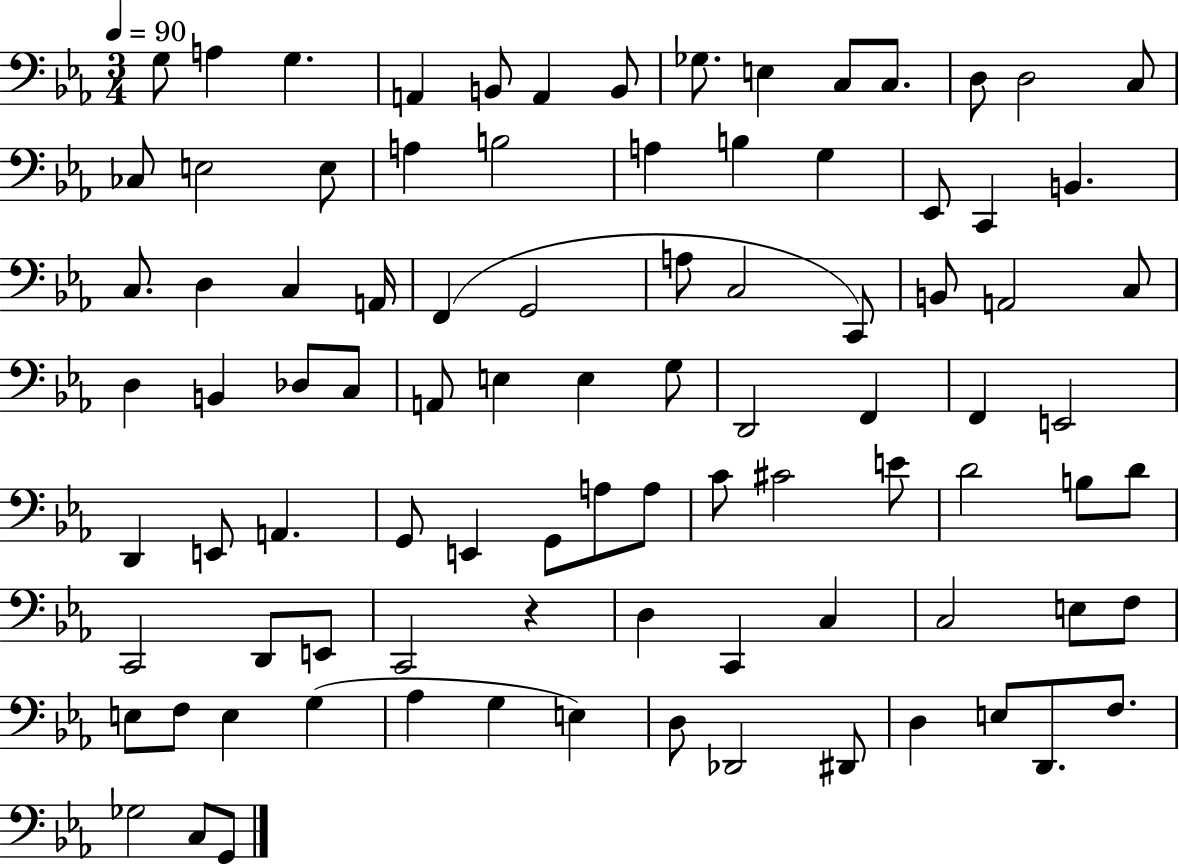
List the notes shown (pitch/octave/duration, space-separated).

G3/e A3/q G3/q. A2/q B2/e A2/q B2/e Gb3/e. E3/q C3/e C3/e. D3/e D3/h C3/e Cb3/e E3/h E3/e A3/q B3/h A3/q B3/q G3/q Eb2/e C2/q B2/q. C3/e. D3/q C3/q A2/s F2/q G2/h A3/e C3/h C2/e B2/e A2/h C3/e D3/q B2/q Db3/e C3/e A2/e E3/q E3/q G3/e D2/h F2/q F2/q E2/h D2/q E2/e A2/q. G2/e E2/q G2/e A3/e A3/e C4/e C#4/h E4/e D4/h B3/e D4/e C2/h D2/e E2/e C2/h R/q D3/q C2/q C3/q C3/h E3/e F3/e E3/e F3/e E3/q G3/q Ab3/q G3/q E3/q D3/e Db2/h D#2/e D3/q E3/e D2/e. F3/e. Gb3/h C3/e G2/e